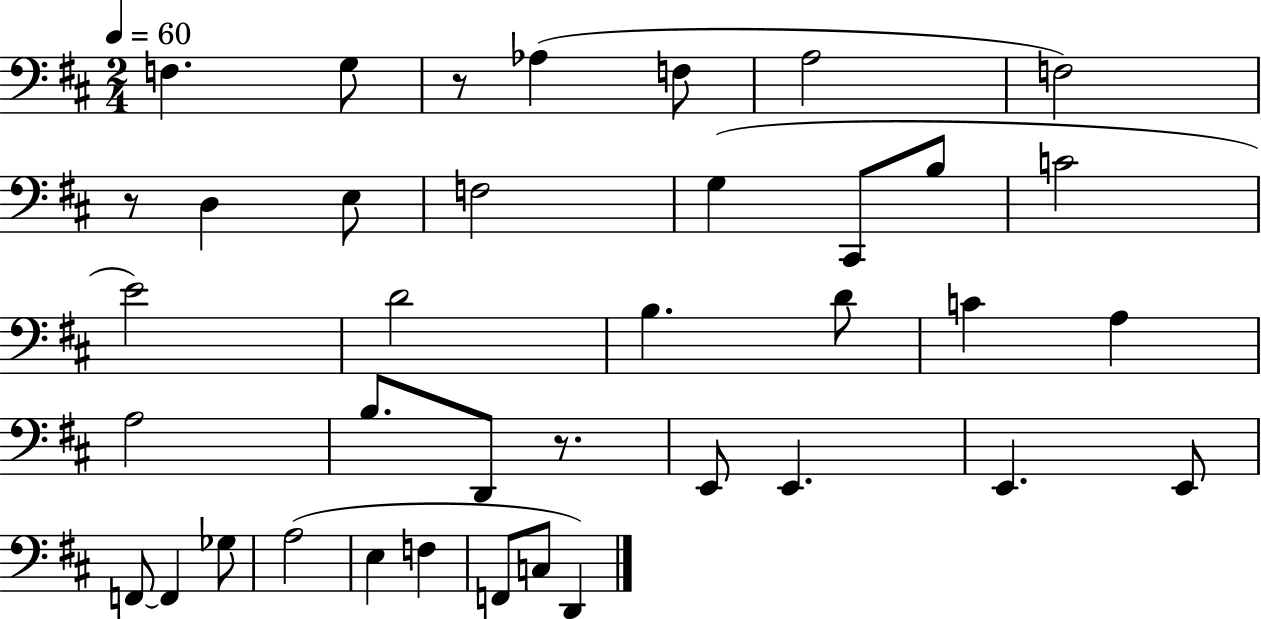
{
  \clef bass
  \numericTimeSignature
  \time 2/4
  \key d \major
  \tempo 4 = 60
  f4. g8 | r8 aes4( f8 | a2 | f2) | \break r8 d4 e8 | f2 | g4( cis,8 b8 | c'2 | \break e'2) | d'2 | b4. d'8 | c'4 a4 | \break a2 | b8. d,8 r8. | e,8 e,4. | e,4. e,8 | \break f,8~ f,4 ges8 | a2( | e4 f4 | f,8 c8 d,4) | \break \bar "|."
}